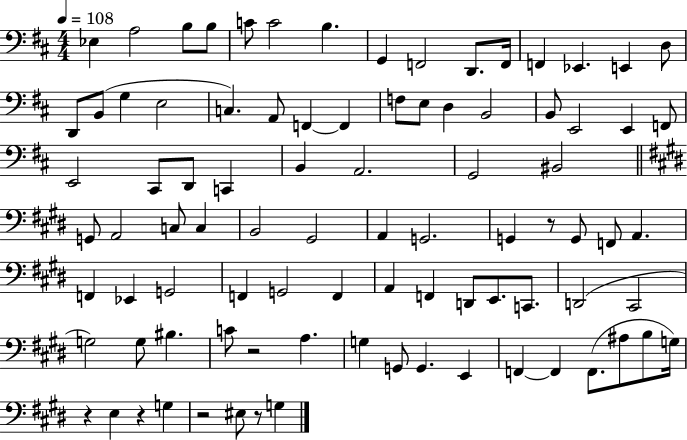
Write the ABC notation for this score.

X:1
T:
M:4/4
L:1/8
Q:1/4=108
K:D clef=bass
_E,2 A,4 B, B, | =C =C4 B,3 | G,,2 =F,,4 D,,3/2 =F,,/2 | =F,,2 _E,,3 =E,,2 D, |
D,, (B,, G,2 E,4 | =C,3) A,, =F,,2- =F,,2 | =F, E, D,2 B,,4 | B,, E,,4 E,,2 =F,, |
E,,4 C,, D,, =C,,2 | B,,2 A,,6 | G,,4 ^B,,4 ||
K:E clef=bass
=G,, A,,4 =C, =C,2 | B,,4 G,,4 | A,,2 =G,,6 | =G,,2 z =G,, =F,, A,,3 |
=F,,2 _E,,2 =G,,4 | =F,,2 =G,,4 =F,,2 | A,,2 =F,,2 =D,, E,,3/2 =C,,3/2 | (=D,,4 C,,4 |
=G,4) =G, ^B,3 | =C z4 A,3 | =G,2 =G,, =G,,3 E,,2 | =F,,2- =F,,2 (=F,,3/2 ^A, B, =G,/2) |
z2 E,2 z2 =G,2 | z4 ^E, z =G,2 |]